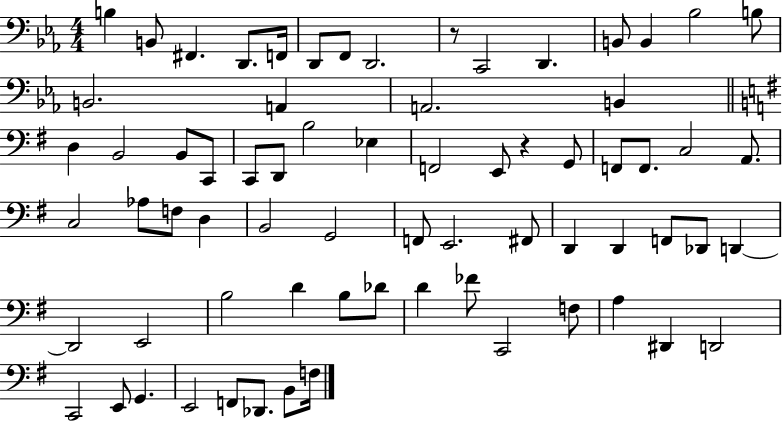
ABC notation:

X:1
T:
M:4/4
L:1/8
K:Eb clef=bass
=B,2 =B,, ^F,,3 D,,3/2 =F,,/2 | D,, F,, D,,6 | z C,,4 D,,3 | =B,, =B,,2 _B,4 =B, |
=B,,6 =A,,2 | =A,,6 =B,,2 ||
K:Em clef=bass
D,2 B,,4 B,, C,, | C,, D,, B,4 _E,2 | =F,,4 E,, z2 G,, | =F,, =F,,3/2 C,4 A,,3/2 |
C,4 _A, =F, D,2 | B,,4 G,,4 | =F,, E,,6 ^F,, | D,,2 D,,2 =F,, _D,, =D,,2- |
D,,4 E,,4 | B,4 D2 B, _D | D2 _F C,,4 =F, | A,2 ^D,,2 =D,,4 |
C,,4 E,, G,,3 | E,,4 =F,, _D,,3/2 B,, =F,/2 |]